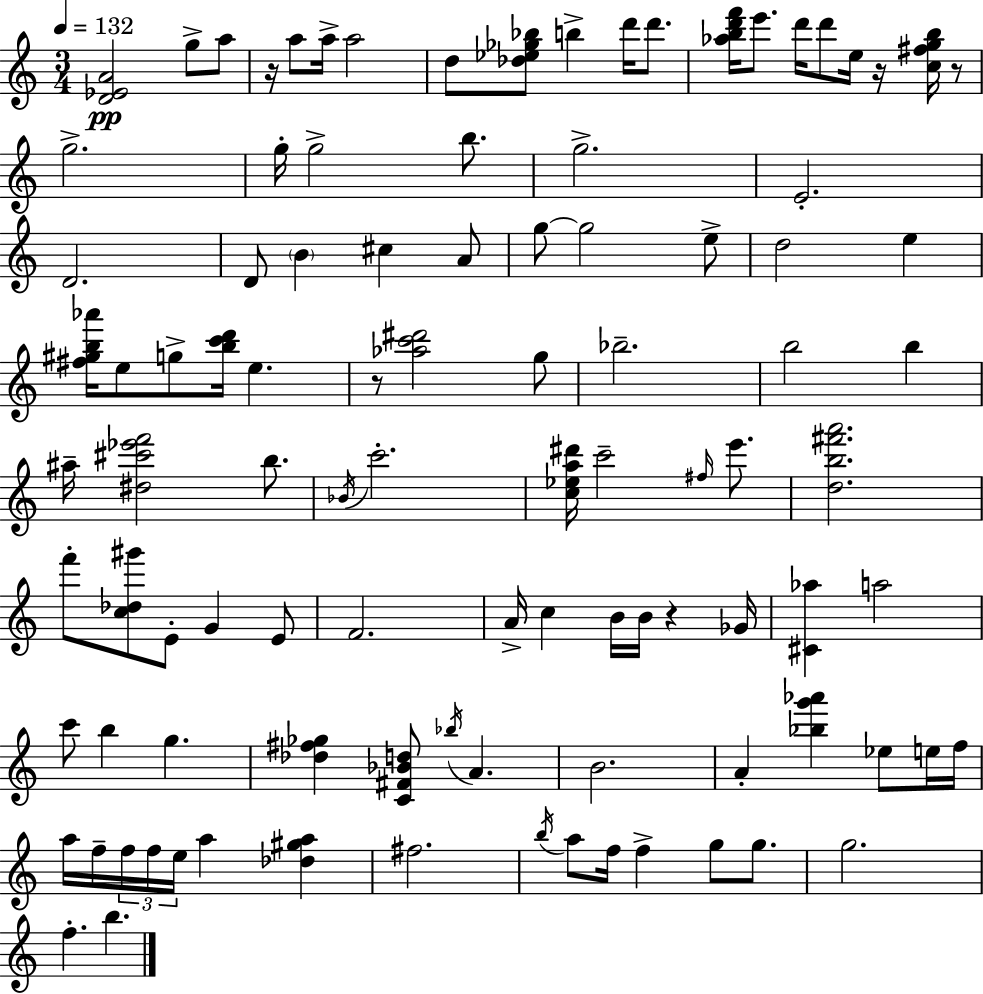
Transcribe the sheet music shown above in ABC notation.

X:1
T:
M:3/4
L:1/8
Q:1/4=132
K:Am
!pp![D_EA]4 !accent!g a | z/2 a !accent!a/2 a4 | d [_d_e_g_b] !accent!=b2 =d'/2 =d'3/2 | [_abd'f']/2 e'3/2 d'/2 d' e/2 z/2 [c^fgb]/2 z |
!accent!g6 | .g/2 !accent!g4 b3/2 | !accent!g6 | .E6 |
D6 | D B2 ^c2 A | g- g4 !accent!e | d4 e2 |
[^f^gb_a']/2 e !accent!=g [bc'd']/2 e3 | z [_ac'^d']4 g | !tenuto!_b6 | b4 b2 |
!tenuto!^a/2 [^d^c'_e'f']4 b3/2 | {/_B/2} .c'6 | [c_ea^d']/2 !tenuto!c'4 {^f/2} =e'3/2 | [db^f'a']6 |
.f' [c_d^g'] .E =G2 E | F6 | !accent!A/2 c2 B/2 B/2 z2 _G/2 | [^C_a]2 =a4 |
c' b2 g3 | [_d^f_g]2 [C^F_B=d] {/_b/2} A3 | B6 | .A2 [_bg'_a']2 _e =e/2 f/2 |
a/2 !tenuto!f/2 (3f/2 f/2 e/2 a2 [_d^ga]2 | ^f6 | {/b/2} a f/2 !accent!f2 g g3/2 | g6 |
.f3 b3 |]